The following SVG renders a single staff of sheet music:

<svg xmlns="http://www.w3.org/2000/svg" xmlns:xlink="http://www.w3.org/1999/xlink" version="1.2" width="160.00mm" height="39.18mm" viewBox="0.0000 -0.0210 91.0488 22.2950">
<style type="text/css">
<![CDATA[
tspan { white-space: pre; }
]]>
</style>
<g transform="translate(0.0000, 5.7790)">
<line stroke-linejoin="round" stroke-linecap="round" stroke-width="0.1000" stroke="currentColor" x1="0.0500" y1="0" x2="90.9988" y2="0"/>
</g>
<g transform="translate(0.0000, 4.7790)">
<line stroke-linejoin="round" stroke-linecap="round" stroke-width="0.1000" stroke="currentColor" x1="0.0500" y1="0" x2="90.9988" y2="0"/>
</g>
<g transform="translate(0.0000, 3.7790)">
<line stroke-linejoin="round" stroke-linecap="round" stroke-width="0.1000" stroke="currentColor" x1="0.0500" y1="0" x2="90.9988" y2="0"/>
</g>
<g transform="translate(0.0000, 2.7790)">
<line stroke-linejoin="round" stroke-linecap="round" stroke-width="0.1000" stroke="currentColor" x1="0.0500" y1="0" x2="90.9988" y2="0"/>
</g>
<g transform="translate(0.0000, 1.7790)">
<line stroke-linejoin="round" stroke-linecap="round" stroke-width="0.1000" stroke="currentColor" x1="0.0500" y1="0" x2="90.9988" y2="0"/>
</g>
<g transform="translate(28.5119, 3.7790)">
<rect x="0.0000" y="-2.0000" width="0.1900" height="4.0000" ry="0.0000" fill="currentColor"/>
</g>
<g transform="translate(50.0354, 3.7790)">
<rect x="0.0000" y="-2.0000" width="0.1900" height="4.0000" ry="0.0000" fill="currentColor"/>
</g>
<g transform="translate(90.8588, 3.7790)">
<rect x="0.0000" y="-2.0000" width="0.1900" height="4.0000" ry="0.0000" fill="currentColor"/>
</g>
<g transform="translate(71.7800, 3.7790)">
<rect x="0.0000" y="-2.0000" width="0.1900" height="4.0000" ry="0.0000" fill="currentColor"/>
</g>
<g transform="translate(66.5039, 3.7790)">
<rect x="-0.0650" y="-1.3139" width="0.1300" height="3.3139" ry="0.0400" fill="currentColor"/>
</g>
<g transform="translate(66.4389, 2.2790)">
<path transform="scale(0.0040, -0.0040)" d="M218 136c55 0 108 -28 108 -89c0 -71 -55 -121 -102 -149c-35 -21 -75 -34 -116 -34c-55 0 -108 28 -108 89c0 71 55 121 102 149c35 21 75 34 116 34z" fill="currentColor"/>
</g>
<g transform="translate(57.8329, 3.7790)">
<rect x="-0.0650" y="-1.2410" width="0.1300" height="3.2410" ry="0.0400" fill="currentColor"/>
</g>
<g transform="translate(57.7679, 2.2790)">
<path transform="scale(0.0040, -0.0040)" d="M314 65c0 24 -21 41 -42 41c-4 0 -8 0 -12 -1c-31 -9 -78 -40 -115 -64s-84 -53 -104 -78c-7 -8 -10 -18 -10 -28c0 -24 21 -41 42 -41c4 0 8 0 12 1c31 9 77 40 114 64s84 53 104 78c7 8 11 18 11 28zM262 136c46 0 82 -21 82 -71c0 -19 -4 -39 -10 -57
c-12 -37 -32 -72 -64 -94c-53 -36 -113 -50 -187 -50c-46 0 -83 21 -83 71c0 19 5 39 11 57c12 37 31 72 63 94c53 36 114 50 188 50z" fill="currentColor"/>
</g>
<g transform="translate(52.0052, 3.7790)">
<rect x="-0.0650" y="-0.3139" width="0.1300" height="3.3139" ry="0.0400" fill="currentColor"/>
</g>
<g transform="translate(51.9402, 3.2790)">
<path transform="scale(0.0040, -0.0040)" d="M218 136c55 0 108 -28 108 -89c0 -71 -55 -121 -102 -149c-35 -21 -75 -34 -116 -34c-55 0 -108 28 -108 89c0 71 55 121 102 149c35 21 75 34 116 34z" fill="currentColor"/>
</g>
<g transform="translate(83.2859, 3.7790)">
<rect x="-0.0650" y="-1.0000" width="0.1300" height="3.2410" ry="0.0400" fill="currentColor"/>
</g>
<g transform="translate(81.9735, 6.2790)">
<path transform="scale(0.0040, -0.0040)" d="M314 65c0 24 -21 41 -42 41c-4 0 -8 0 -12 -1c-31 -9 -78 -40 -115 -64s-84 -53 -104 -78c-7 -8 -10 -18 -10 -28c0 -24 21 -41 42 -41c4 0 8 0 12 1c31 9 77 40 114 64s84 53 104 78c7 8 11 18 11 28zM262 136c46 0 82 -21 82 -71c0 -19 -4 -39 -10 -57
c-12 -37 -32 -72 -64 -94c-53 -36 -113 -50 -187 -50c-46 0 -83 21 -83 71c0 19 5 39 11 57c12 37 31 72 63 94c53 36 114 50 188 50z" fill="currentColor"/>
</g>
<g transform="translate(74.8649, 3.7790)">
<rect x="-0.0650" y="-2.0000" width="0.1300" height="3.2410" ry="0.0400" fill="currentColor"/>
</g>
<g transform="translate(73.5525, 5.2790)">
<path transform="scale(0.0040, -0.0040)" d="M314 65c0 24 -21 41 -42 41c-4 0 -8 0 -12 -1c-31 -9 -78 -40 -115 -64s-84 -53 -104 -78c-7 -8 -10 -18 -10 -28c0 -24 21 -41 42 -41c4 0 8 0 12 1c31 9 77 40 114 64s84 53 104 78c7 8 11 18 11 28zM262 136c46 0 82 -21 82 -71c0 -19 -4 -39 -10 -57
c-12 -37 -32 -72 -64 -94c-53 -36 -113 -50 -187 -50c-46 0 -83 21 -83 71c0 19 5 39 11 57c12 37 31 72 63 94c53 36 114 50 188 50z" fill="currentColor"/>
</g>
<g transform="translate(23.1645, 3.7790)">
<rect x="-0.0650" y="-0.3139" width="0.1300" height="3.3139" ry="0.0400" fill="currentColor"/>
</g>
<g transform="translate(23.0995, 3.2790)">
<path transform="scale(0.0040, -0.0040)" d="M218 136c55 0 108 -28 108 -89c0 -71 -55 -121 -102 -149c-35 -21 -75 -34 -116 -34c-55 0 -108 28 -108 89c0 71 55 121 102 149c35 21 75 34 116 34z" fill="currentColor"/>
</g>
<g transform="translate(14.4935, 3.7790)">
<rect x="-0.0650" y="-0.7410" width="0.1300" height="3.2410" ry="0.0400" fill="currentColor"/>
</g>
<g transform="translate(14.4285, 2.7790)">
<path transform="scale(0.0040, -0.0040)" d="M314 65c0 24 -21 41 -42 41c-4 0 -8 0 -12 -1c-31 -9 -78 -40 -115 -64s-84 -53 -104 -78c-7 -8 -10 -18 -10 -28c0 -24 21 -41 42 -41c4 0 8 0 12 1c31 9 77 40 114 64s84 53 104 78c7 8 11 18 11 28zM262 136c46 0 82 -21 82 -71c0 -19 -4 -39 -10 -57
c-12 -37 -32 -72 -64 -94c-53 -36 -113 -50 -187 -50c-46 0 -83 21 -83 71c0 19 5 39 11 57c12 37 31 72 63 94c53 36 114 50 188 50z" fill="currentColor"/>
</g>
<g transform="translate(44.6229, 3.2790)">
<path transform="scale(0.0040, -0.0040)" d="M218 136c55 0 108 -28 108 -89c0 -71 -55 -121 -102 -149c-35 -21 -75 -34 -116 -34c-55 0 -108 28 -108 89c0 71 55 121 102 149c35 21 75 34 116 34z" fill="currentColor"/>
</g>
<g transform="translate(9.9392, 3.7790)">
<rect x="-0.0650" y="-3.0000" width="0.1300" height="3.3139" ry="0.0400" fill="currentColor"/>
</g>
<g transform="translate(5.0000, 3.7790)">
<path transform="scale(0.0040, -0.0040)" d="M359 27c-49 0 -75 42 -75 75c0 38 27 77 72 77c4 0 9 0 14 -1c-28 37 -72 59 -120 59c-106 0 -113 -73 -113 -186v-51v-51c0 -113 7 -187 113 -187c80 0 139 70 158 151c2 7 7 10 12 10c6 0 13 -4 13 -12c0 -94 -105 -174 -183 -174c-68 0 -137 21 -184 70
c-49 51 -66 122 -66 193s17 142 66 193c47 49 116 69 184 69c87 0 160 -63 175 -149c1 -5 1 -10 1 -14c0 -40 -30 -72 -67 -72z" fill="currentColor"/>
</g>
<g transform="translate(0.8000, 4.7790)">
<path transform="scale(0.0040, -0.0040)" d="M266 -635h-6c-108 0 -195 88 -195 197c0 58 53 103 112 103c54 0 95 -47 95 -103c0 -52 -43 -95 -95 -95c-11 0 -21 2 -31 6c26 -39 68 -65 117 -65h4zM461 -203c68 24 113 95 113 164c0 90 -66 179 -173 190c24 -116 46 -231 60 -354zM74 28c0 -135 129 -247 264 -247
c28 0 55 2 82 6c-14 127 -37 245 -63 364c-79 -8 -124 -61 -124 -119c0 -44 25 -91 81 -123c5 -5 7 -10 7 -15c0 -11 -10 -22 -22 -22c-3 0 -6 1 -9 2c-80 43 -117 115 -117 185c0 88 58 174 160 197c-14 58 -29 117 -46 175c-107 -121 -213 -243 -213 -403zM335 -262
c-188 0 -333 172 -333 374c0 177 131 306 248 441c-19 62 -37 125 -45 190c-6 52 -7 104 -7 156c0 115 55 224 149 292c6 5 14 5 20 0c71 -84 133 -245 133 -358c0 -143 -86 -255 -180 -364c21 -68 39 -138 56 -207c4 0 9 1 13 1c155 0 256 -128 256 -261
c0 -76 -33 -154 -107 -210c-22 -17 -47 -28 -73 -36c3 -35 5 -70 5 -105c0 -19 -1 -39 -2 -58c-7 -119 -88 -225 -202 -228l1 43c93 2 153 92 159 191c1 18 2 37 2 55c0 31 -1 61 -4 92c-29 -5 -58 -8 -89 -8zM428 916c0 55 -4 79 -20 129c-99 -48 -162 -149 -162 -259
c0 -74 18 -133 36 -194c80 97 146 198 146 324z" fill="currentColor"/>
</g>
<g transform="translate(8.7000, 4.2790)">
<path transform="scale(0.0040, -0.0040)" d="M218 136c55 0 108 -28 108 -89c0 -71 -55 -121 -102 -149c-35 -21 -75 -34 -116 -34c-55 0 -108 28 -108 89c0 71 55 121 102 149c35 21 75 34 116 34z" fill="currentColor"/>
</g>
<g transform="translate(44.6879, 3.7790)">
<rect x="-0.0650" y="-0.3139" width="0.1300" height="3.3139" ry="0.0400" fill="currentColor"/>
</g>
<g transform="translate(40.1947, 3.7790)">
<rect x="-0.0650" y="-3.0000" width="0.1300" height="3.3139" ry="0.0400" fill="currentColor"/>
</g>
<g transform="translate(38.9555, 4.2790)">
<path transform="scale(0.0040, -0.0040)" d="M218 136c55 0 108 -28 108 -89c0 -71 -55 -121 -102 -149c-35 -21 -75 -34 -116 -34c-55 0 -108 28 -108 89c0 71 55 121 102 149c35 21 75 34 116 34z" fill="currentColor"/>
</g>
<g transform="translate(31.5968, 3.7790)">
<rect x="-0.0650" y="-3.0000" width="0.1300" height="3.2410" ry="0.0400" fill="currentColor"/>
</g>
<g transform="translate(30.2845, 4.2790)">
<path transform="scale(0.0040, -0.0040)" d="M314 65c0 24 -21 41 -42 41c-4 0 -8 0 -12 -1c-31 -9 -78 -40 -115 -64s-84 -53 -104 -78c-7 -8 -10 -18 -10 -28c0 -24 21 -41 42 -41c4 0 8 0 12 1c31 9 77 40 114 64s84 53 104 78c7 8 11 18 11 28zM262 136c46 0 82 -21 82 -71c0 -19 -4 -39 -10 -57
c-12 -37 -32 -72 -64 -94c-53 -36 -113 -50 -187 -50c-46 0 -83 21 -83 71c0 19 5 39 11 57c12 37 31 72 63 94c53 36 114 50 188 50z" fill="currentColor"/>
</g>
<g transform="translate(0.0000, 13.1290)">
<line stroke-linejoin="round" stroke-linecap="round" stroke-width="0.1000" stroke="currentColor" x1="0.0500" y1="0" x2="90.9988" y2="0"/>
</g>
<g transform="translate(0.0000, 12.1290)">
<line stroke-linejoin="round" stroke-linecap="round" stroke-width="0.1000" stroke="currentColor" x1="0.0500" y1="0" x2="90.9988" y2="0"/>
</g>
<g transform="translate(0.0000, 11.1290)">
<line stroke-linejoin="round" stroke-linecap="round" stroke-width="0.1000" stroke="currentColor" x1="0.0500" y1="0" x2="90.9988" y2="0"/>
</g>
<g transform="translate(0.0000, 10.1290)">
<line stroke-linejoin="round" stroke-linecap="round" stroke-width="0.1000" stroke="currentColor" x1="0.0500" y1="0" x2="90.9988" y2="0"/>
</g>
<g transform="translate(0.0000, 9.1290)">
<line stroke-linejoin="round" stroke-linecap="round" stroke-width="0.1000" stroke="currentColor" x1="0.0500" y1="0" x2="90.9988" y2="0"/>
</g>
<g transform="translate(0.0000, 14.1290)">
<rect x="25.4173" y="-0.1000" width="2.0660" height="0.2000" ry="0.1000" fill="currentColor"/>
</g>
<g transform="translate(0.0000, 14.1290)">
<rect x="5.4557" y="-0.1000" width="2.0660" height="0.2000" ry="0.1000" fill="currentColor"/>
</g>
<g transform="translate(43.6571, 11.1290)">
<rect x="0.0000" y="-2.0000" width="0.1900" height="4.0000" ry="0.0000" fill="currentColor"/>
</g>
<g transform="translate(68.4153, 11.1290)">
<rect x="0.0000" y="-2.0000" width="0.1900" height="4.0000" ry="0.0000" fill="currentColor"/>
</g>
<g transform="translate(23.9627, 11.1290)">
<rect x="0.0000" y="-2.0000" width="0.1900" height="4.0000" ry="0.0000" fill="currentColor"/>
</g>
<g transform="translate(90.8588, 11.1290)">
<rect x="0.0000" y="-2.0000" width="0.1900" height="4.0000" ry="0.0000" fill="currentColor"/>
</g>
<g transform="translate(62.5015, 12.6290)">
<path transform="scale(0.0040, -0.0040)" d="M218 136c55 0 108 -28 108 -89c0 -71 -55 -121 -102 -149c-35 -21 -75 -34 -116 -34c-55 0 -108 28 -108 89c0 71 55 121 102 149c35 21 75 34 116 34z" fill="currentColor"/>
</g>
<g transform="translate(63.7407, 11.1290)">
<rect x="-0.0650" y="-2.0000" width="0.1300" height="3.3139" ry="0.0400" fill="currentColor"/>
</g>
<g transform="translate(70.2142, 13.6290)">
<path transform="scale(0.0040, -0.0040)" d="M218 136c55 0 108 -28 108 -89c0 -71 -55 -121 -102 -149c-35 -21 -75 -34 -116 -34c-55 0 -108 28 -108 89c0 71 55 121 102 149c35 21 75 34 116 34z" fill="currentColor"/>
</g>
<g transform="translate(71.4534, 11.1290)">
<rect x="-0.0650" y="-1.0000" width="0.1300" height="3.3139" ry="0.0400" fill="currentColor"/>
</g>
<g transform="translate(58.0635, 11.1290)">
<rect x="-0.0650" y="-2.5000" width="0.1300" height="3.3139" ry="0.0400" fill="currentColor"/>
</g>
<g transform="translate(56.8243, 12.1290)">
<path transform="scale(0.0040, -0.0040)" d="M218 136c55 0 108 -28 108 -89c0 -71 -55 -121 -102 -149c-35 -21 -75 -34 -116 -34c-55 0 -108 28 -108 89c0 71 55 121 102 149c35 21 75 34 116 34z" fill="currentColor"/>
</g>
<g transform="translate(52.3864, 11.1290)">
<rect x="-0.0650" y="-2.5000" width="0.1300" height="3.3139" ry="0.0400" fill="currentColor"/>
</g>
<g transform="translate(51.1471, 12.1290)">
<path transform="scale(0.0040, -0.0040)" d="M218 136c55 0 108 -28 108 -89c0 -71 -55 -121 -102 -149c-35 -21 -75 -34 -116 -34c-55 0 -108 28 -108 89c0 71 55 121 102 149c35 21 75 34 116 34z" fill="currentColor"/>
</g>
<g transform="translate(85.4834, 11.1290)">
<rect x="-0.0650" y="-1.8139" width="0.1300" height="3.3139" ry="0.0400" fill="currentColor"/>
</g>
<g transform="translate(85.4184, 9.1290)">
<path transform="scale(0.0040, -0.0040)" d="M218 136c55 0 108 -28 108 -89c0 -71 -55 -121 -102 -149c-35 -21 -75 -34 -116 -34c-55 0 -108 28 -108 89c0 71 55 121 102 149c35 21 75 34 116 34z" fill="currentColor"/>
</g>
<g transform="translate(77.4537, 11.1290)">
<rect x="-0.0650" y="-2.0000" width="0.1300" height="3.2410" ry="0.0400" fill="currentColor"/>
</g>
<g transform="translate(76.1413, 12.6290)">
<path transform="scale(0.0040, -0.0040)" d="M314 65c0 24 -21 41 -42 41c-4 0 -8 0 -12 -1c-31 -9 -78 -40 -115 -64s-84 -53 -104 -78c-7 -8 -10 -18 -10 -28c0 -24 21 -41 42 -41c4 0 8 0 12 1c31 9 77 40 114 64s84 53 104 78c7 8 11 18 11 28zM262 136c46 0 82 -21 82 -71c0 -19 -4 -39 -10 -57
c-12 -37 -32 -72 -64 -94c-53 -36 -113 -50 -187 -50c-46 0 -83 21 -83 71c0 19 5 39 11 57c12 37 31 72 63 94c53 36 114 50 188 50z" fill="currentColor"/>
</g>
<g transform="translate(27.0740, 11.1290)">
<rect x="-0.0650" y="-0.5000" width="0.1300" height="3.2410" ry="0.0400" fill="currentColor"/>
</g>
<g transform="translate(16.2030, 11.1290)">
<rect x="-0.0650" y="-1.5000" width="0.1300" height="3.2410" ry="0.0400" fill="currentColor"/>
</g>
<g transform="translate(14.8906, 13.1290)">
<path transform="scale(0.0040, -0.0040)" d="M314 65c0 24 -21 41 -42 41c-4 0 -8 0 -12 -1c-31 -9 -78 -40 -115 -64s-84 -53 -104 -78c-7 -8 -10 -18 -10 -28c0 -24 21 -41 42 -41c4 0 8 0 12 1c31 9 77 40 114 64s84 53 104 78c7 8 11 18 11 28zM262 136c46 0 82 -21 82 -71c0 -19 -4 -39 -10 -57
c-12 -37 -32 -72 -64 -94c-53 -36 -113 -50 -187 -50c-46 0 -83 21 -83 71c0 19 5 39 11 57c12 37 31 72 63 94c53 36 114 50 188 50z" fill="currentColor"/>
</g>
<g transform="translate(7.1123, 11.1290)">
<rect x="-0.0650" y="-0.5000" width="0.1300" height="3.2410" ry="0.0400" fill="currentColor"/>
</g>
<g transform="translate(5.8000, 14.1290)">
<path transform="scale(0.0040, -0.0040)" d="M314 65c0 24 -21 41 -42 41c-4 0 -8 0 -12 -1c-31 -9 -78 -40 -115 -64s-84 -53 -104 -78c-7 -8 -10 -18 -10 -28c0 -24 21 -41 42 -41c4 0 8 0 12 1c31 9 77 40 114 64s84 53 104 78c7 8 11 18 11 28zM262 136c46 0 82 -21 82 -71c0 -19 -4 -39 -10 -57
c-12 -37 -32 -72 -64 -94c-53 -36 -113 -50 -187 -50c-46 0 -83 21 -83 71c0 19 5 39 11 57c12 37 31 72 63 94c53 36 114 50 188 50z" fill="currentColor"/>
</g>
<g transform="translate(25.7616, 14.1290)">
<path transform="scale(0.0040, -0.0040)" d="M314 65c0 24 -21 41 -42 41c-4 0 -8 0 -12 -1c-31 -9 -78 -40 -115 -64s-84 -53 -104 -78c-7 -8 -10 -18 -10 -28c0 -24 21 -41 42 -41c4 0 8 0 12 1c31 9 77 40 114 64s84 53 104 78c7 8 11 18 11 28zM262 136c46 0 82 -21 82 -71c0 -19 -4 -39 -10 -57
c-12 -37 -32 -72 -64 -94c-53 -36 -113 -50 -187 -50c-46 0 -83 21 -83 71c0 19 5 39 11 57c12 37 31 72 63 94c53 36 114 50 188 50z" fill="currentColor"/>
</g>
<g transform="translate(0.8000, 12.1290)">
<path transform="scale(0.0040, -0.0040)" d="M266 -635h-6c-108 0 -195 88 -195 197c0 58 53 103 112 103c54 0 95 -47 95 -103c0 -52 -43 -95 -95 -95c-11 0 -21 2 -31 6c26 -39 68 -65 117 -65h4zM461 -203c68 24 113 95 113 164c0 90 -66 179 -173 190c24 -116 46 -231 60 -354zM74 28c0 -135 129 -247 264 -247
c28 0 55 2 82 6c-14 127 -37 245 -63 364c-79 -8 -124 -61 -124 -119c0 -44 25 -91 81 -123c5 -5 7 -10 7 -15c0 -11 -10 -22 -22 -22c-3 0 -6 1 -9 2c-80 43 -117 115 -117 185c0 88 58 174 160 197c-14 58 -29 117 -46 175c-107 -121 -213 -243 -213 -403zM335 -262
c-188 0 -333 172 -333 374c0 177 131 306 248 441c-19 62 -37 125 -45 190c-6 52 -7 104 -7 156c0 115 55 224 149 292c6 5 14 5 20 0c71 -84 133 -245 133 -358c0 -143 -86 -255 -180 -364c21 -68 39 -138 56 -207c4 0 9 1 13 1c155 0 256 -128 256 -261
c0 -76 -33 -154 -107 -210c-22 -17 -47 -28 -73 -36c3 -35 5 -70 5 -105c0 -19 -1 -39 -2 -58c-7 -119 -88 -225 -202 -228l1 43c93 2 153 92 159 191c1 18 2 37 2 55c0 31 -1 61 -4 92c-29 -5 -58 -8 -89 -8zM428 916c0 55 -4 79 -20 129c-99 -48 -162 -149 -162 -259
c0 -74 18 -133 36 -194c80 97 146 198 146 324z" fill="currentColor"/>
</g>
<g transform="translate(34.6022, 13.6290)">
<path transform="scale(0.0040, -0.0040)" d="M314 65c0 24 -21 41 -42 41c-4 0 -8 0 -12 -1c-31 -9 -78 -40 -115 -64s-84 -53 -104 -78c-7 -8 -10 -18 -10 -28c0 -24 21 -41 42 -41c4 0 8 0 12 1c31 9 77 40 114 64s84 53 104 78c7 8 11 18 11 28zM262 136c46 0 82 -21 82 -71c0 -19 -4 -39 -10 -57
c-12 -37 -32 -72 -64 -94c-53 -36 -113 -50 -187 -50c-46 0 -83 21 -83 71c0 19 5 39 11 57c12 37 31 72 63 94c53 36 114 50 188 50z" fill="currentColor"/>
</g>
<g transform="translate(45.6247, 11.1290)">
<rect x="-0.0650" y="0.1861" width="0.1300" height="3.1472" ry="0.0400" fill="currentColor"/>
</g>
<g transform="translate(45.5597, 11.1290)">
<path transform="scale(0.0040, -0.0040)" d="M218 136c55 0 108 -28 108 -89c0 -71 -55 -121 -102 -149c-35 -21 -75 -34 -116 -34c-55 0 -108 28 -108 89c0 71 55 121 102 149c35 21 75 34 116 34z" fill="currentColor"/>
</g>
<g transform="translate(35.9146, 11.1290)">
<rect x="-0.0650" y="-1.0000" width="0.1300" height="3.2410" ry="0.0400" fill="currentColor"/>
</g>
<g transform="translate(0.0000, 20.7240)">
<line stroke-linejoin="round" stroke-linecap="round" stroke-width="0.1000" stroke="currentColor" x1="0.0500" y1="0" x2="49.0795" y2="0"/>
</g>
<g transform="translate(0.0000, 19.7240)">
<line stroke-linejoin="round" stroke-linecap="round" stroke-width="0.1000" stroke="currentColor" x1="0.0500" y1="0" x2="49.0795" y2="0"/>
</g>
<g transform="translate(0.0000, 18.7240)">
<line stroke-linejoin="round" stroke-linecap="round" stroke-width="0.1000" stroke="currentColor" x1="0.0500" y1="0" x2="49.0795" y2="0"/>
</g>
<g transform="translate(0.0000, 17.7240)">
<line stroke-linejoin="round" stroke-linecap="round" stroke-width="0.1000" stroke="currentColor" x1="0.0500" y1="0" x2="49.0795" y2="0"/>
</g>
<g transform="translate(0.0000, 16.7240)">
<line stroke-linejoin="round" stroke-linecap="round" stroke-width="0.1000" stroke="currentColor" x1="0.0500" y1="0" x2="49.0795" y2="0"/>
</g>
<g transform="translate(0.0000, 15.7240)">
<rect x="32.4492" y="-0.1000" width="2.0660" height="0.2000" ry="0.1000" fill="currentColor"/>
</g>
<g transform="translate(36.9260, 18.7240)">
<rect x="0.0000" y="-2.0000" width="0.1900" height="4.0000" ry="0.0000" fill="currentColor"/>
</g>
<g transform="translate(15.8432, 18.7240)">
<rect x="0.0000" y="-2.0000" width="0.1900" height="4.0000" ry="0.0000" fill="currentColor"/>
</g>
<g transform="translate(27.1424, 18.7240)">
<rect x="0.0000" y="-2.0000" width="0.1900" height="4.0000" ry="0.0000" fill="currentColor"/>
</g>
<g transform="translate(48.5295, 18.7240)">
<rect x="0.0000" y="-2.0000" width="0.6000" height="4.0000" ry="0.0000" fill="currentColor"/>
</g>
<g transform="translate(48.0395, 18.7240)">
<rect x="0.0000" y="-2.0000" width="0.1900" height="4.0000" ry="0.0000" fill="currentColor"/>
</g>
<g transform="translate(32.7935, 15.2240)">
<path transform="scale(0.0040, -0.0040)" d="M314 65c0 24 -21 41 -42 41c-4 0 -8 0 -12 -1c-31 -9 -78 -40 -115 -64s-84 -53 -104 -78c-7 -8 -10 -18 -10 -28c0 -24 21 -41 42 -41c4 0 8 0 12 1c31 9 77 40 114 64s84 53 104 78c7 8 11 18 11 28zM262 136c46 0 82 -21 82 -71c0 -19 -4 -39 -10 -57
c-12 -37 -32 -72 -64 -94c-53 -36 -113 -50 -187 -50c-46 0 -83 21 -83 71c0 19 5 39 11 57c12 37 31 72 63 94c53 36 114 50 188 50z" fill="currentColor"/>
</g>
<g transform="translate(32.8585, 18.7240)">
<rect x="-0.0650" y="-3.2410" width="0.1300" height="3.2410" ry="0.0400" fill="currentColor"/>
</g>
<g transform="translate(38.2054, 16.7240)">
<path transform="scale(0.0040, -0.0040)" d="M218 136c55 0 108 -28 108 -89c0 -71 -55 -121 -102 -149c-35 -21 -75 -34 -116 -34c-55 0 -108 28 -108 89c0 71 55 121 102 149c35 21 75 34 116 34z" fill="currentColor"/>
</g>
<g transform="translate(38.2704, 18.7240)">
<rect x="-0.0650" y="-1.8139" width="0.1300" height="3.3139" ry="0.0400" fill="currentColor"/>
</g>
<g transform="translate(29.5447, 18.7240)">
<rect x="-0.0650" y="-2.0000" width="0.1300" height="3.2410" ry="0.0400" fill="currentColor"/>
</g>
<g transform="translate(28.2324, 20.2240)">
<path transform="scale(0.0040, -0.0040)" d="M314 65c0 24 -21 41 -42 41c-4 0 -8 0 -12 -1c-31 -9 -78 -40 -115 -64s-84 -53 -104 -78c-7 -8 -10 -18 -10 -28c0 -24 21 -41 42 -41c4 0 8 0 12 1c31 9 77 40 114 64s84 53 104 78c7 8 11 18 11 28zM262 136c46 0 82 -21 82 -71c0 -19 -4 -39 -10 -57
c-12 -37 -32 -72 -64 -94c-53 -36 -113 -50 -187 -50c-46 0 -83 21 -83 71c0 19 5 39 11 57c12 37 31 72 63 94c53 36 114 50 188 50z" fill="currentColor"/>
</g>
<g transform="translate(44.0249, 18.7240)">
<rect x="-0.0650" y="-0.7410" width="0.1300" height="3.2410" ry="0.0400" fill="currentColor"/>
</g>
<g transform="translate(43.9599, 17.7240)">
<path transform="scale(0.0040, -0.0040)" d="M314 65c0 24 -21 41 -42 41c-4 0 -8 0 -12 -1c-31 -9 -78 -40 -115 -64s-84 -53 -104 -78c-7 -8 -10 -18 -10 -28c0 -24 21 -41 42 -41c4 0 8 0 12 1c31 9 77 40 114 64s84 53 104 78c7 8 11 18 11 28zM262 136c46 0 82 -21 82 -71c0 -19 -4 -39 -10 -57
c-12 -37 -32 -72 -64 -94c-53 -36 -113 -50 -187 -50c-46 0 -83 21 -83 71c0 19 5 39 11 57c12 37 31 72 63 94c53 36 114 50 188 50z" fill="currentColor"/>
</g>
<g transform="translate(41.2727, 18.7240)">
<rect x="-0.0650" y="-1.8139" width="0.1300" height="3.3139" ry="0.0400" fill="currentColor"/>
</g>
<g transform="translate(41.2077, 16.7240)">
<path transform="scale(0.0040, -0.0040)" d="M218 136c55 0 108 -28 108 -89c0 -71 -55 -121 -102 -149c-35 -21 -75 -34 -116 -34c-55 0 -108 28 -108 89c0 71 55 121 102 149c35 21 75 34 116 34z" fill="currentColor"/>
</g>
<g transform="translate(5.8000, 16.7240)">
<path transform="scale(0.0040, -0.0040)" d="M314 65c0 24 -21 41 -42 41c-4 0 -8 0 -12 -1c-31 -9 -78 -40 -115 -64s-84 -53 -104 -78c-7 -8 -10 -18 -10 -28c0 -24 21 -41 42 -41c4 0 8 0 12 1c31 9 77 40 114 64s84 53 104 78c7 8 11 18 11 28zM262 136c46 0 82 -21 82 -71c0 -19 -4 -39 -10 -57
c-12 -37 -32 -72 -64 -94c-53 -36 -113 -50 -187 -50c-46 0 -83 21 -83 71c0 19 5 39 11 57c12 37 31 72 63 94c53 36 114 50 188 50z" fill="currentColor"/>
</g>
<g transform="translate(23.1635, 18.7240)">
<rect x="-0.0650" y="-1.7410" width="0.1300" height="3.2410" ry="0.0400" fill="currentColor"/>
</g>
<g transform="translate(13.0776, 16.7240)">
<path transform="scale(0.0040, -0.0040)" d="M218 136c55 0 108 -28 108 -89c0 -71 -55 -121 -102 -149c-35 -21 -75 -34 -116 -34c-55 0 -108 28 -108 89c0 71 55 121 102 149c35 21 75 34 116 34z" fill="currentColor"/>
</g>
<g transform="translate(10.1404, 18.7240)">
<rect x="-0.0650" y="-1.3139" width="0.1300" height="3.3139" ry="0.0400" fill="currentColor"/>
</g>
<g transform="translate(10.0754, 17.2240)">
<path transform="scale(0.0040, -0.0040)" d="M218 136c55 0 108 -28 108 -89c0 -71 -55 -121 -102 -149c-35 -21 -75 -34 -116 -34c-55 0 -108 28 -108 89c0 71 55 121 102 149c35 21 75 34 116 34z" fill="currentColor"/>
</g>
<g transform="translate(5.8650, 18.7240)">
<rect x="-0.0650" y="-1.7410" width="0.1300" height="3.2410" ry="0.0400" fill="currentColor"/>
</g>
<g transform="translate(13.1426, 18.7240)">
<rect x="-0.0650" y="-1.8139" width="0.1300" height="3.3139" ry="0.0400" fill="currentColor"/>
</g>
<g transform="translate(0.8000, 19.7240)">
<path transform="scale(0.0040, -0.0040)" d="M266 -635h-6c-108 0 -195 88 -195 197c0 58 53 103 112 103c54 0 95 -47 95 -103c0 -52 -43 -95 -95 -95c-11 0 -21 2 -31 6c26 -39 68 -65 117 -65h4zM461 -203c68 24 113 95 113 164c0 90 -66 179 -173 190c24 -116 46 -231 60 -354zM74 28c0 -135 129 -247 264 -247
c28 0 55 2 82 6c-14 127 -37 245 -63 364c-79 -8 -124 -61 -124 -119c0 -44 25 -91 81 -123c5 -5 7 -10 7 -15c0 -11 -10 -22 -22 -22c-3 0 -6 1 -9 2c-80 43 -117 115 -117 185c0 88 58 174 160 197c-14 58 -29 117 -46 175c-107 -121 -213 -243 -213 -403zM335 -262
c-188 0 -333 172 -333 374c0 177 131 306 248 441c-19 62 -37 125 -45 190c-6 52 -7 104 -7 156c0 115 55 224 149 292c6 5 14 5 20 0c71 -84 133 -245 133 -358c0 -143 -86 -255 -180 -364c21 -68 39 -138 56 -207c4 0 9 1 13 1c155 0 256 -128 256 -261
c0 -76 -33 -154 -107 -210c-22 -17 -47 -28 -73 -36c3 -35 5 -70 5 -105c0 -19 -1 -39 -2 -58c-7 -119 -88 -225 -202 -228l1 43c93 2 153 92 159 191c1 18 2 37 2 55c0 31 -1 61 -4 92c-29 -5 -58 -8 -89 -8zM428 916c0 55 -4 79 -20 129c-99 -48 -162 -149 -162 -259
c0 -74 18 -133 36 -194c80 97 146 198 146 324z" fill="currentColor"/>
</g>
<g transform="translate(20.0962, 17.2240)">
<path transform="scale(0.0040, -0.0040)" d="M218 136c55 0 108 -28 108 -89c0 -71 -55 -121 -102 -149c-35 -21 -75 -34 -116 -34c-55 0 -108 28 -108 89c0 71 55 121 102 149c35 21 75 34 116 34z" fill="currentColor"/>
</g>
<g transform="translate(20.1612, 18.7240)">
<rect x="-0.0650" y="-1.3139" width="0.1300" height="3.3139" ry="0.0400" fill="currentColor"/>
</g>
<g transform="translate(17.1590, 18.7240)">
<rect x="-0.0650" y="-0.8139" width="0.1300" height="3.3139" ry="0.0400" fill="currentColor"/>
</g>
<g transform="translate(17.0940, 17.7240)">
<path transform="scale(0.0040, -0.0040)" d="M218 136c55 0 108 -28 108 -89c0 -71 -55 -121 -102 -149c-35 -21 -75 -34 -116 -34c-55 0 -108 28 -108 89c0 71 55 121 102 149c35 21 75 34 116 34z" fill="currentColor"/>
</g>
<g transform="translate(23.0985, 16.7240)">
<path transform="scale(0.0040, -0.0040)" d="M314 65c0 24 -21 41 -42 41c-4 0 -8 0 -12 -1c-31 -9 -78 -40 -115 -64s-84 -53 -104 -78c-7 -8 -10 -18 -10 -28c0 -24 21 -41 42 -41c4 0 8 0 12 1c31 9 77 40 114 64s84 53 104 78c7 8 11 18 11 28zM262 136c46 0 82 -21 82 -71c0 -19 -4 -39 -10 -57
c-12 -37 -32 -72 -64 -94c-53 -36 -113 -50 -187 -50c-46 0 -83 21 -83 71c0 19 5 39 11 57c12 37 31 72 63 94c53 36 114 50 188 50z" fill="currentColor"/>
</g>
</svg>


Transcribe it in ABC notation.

X:1
T:
M:C
L:1/8
K:C
A2 d4 c2 | A4 A2 c2 | c2 e4 e2 | F4 D4 |
C4 E4 | C4 D4 | B2 G2 G2 F2 | D2 F4 f2 |
f4 e2 f2 | d2 e2 f4 | F4 b4 | f2 f2 d4 |]